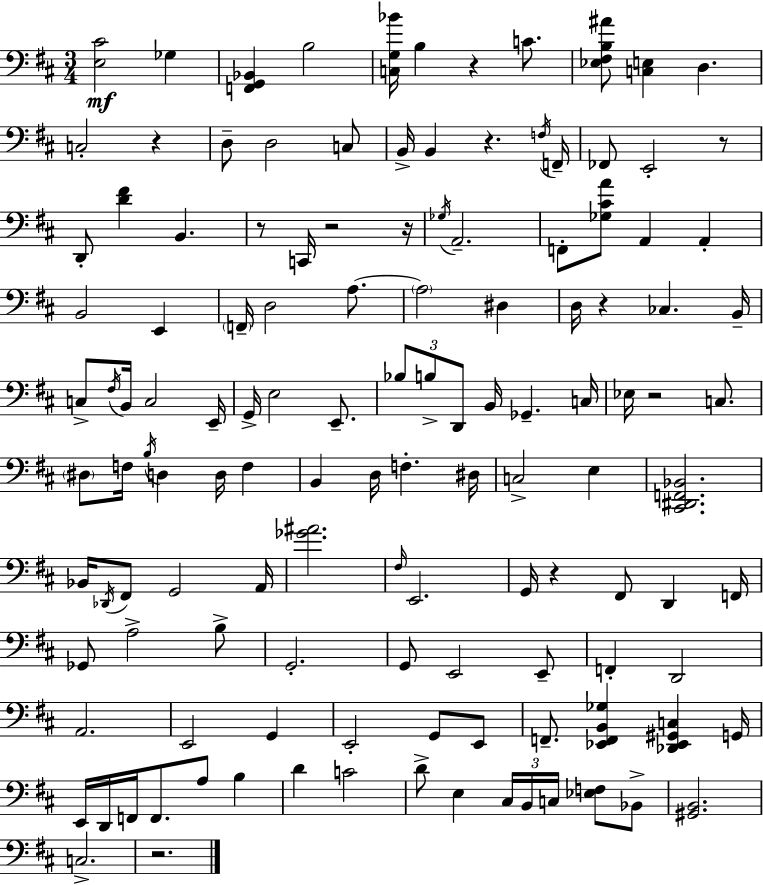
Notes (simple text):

[E3,C#4]/h Gb3/q [F2,G2,Bb2]/q B3/h [C3,G3,Bb4]/s B3/q R/q C4/e. [Eb3,F#3,B3,A#4]/e [C3,E3]/q D3/q. C3/h R/q D3/e D3/h C3/e B2/s B2/q R/q. {F3/s} F2/s Fb2/e E2/h R/e D2/e [D4,F#4]/q B2/q. R/e C2/s R/h R/s {Gb3/s} A2/h. F2/e [Gb3,C#4,A4]/e A2/q A2/q B2/h E2/q F2/s D3/h A3/e. A3/h D#3/q D3/s R/q Cb3/q. B2/s C3/e {F#3/s} B2/s C3/h E2/s G2/s E3/h E2/e. 3(Bb3/e B3/e D2/e) B2/s Gb2/q. C3/s Eb3/s R/h C3/e. D#3/e F3/s {B3/s} D3/q D3/s F3/q B2/q D3/s F3/q. D#3/s C3/h E3/q [C#2,D#2,F2,Bb2]/h. Bb2/s {Db2/s} F#2/e G2/h A2/s [Gb4,A#4]/h. {F#3/s} E2/h. G2/s R/q F#2/e D2/q F2/s Gb2/e A3/h B3/e G2/h. G2/e E2/h E2/e F2/q D2/h A2/h. E2/h G2/q E2/h G2/e E2/e F2/e. [Eb2,F2,B2,Gb3]/q [Db2,Eb2,G#2,C3]/q G2/s E2/s D2/s F2/s F2/e. A3/e B3/q D4/q C4/h D4/e E3/q 3(C#3/s B2/s C3/s) [Eb3,F3]/e Bb2/e [G#2,B2]/h. C3/h. R/h.